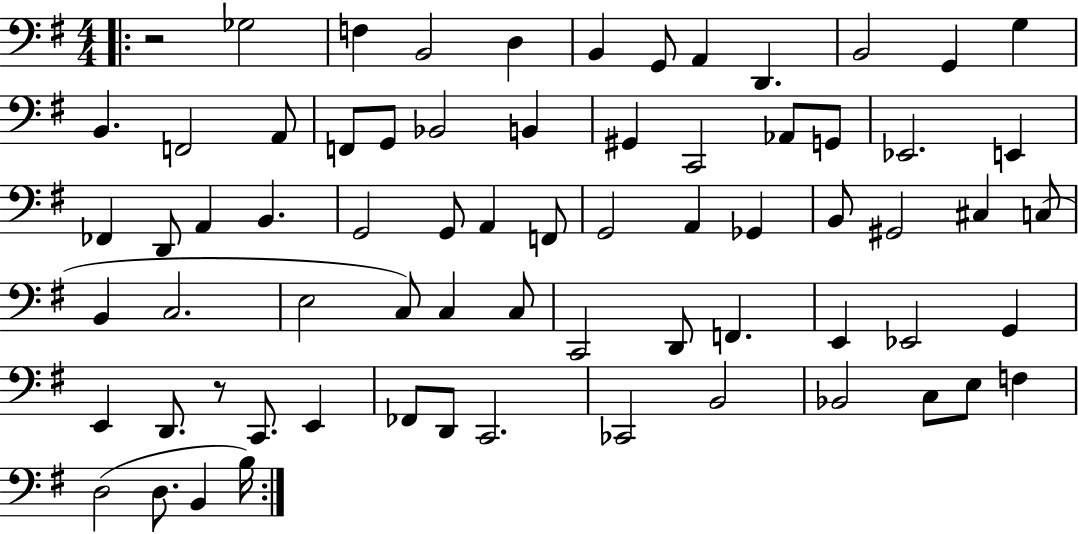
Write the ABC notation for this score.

X:1
T:
M:4/4
L:1/8
K:G clef=bass
|: z4 _G,4 | =F,2 B,,4 D,2 | B,,2 G,, A,,2 D,,3 | B,,4 G,,2 G,2 |
B,,3 =F,,4 A,, | =F,, G,, _B,,4 =B,,2 | ^G,,2 C,,4 _A,, =G,, | _E,,6 =E,,2 |
_F,,2 D,, A,,2 B,,3 | G,,4 G,, A,,2 =F,, | G,,4 A,,2 _G,,2 | B,, ^G,,4 ^C,2 (=C, |
B,,2 C,6 | E,4 C,) C,2 C, | C,,4 D,, =F,,3 | E,,2 _E,,4 G,,2 |
E,,2 D,,3/2 z C,,3/2 E,,2 | _F,, D,, C,,6 | _C,,4 B,,4 | _B,,4 C, E, =F,2 |
(D,4 D,3/2 B,,2 B,/2) :|